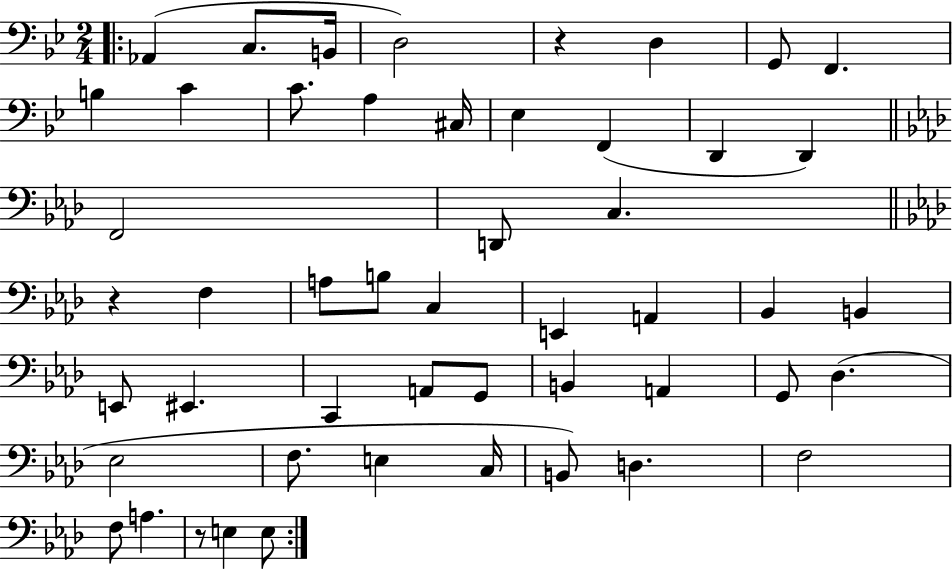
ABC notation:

X:1
T:
M:2/4
L:1/8
K:Bb clef=bass
|: (_A,,2 C,3/2 =B,,/2 | D,4) | z2 D,2 | G,, F,,3 |
=B,2 C2 | C3/2 A,2 ^C,/2 | E,2 (F,,2 | D,,2 D,,2) ||
K:Ab clef=bass
F,,4 | =D,, C,3 ||
K:Ab clef=bass
z2 F,2 | =A, =B, C,2 | =E,,2 =A,,2 | B,,2 =B,,2 |
=E,, ^E,,3 | C,,2 =A,, G,, | =B,,2 =A,,2 | G,, (D,3 |
E,4 | F,3/2 =E,2 C,/2 | =B,,) =D,3 | F,4 |
F, =A,3 | z =E,2 =E, :|